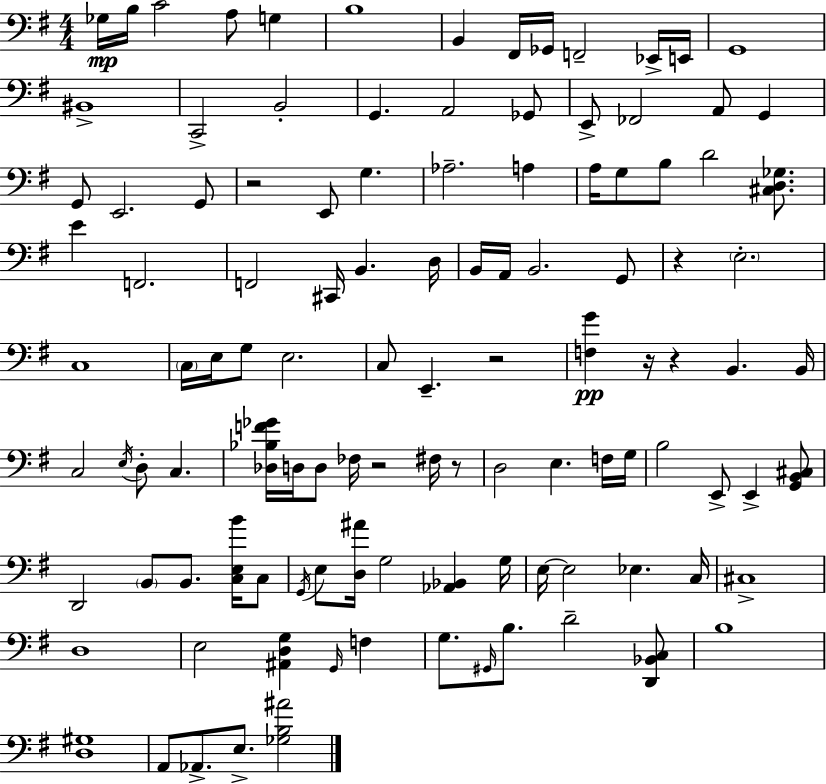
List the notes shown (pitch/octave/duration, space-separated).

Gb3/s B3/s C4/h A3/e G3/q B3/w B2/q F#2/s Gb2/s F2/h Eb2/s E2/s G2/w B#2/w C2/h B2/h G2/q. A2/h Gb2/e E2/e Fb2/h A2/e G2/q G2/e E2/h. G2/e R/h E2/e G3/q. Ab3/h. A3/q A3/s G3/e B3/e D4/h [C#3,D3,Gb3]/e. E4/q F2/h. F2/h C#2/s B2/q. D3/s B2/s A2/s B2/h. G2/e R/q E3/h. C3/w C3/s E3/s G3/e E3/h. C3/e E2/q. R/h [F3,G4]/q R/s R/q B2/q. B2/s C3/h {E3/s} D3/e C3/q. [Db3,Bb3,F4,Gb4]/s D3/s D3/e Fb3/s R/h F#3/s R/e D3/h E3/q. F3/s G3/s B3/h E2/e E2/q [G2,B2,C#3]/e D2/h B2/e B2/e. [C3,E3,B4]/s C3/e {G2/s} E3/e [D3,A#4]/s G3/h [Ab2,Bb2]/q G3/s E3/s E3/h Eb3/q. C3/s C#3/w D3/w E3/h [A#2,D3,G3]/q {G2/s} F3/q G3/e. {G#2/s} B3/e. D4/h [D2,Bb2,C3]/e B3/w [D3,G#3]/w A2/e Ab2/e. E3/e. [Gb3,B3,A#4]/h